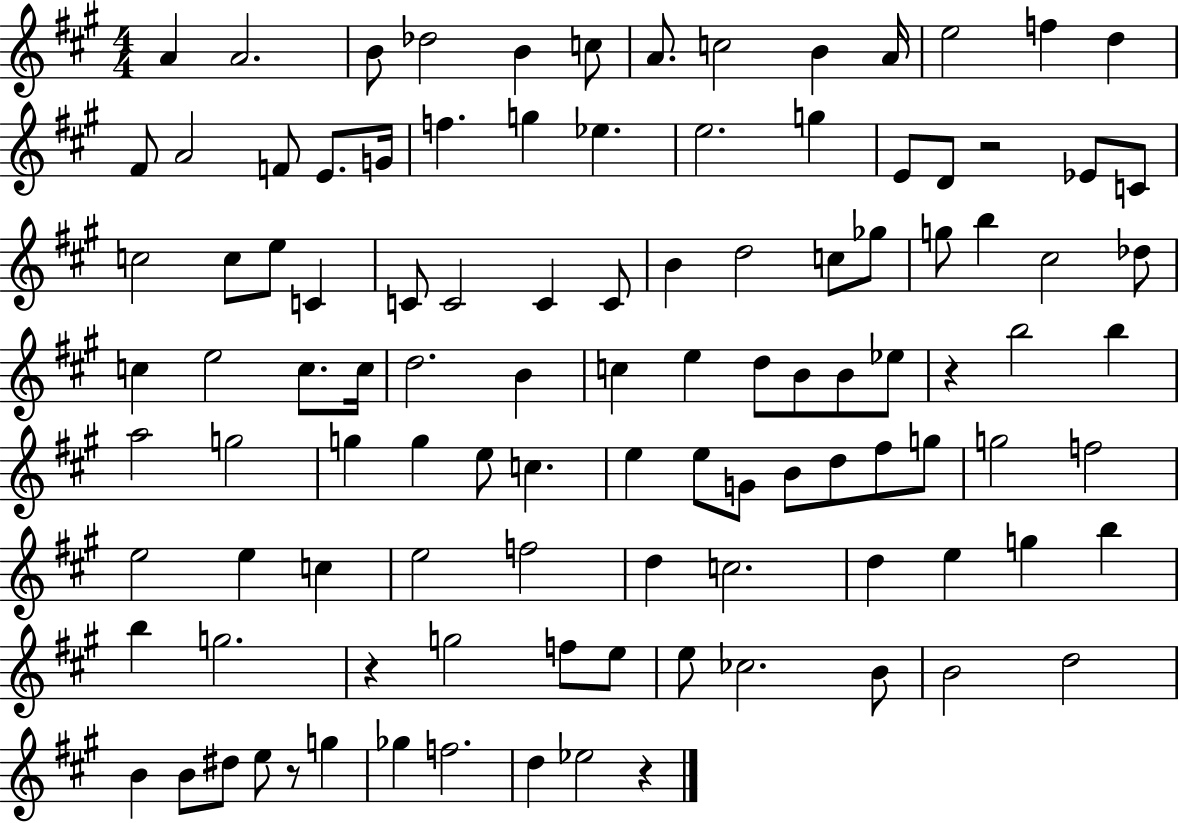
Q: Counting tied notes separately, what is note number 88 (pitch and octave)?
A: E5